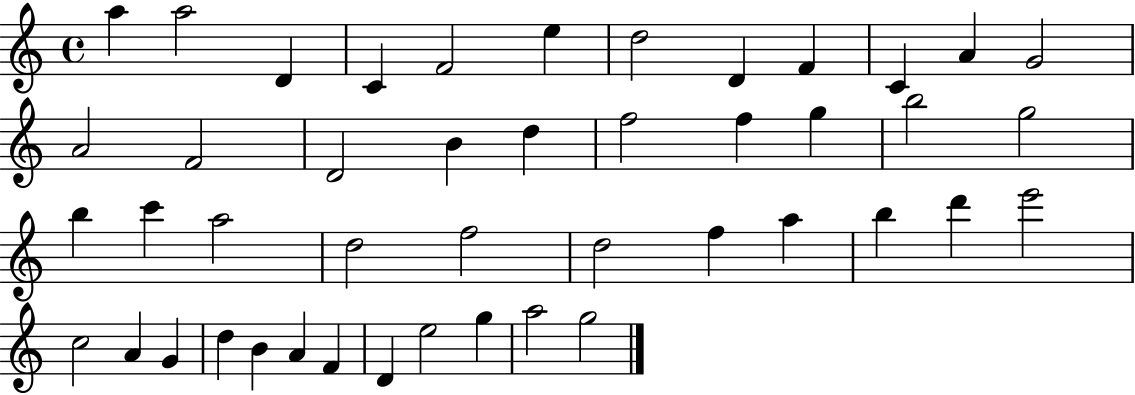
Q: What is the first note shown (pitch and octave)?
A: A5